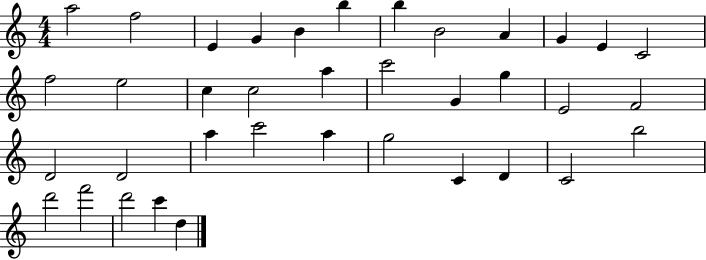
{
  \clef treble
  \numericTimeSignature
  \time 4/4
  \key c \major
  a''2 f''2 | e'4 g'4 b'4 b''4 | b''4 b'2 a'4 | g'4 e'4 c'2 | \break f''2 e''2 | c''4 c''2 a''4 | c'''2 g'4 g''4 | e'2 f'2 | \break d'2 d'2 | a''4 c'''2 a''4 | g''2 c'4 d'4 | c'2 b''2 | \break d'''2 f'''2 | d'''2 c'''4 d''4 | \bar "|."
}